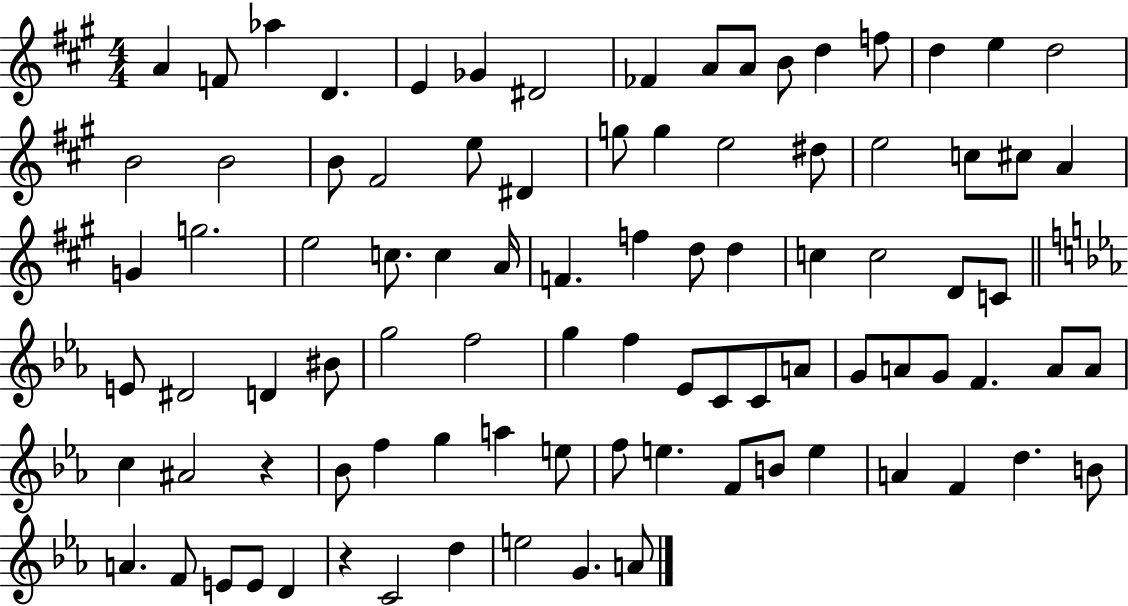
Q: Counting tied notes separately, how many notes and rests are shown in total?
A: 90